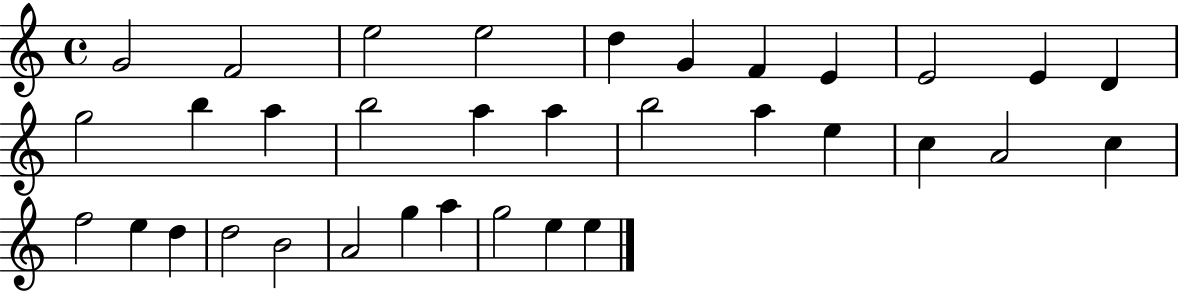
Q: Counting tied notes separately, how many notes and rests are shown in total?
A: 34